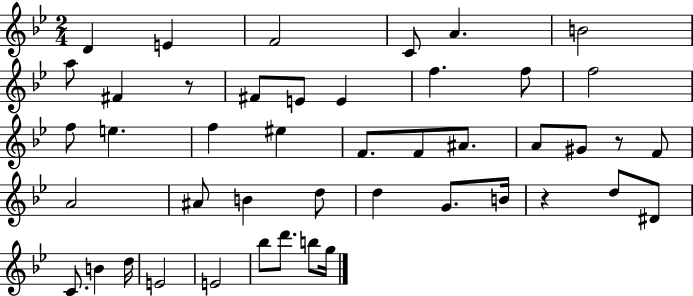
D4/q E4/q F4/h C4/e A4/q. B4/h A5/e F#4/q R/e F#4/e E4/e E4/q F5/q. F5/e F5/h F5/e E5/q. F5/q E#5/q F4/e. F4/e A#4/e. A4/e G#4/e R/e F4/e A4/h A#4/e B4/q D5/e D5/q G4/e. B4/s R/q D5/e D#4/e C4/e. B4/q D5/s E4/h E4/h Bb5/e D6/e. B5/e G5/s